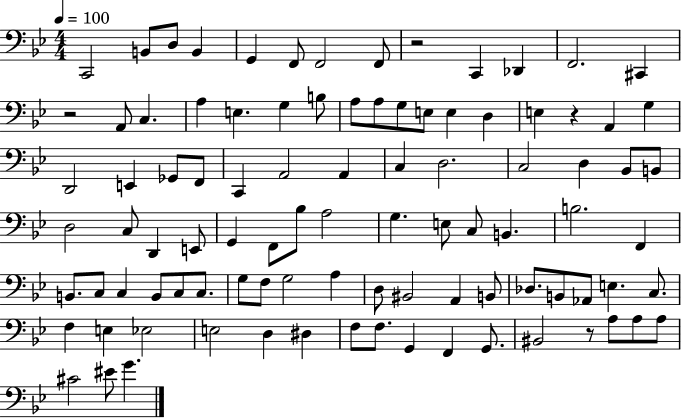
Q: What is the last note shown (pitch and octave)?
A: G4